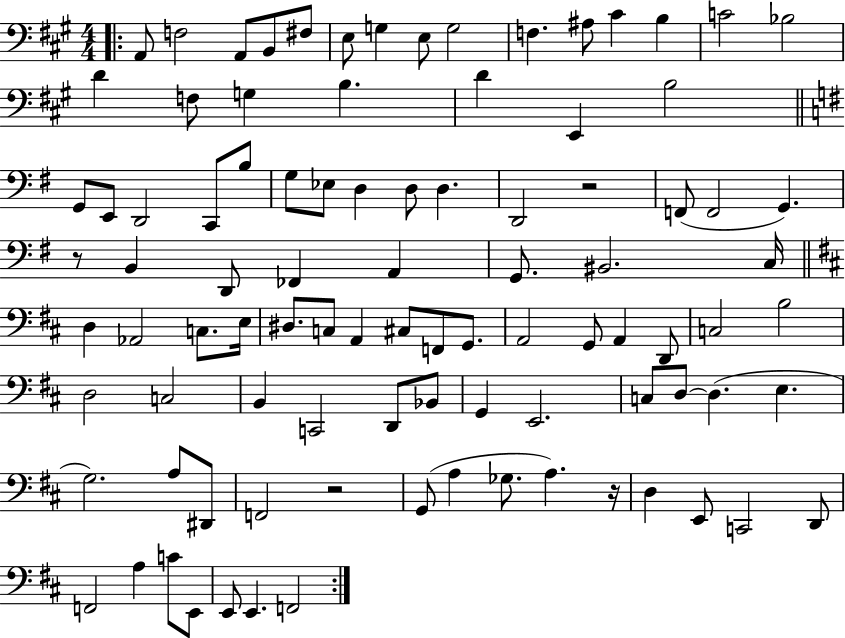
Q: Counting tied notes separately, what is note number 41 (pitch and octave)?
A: G2